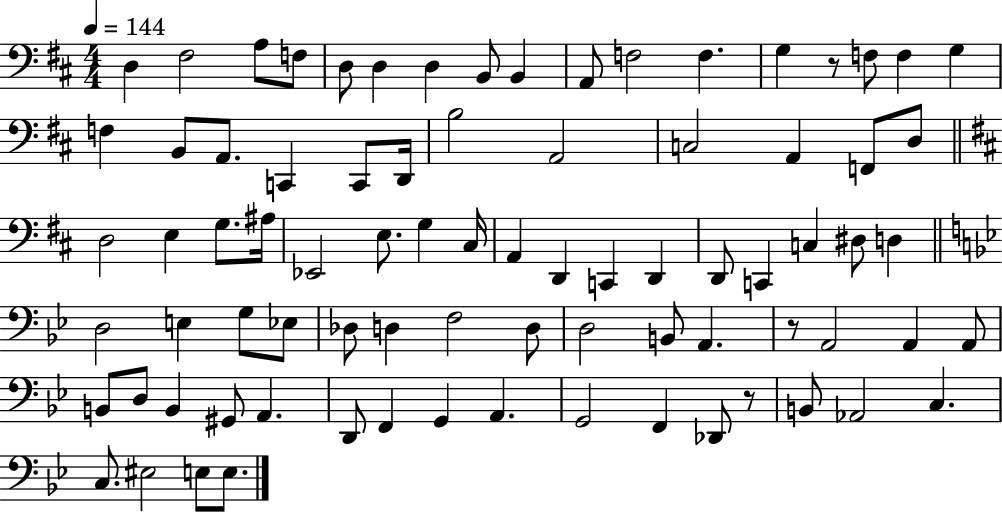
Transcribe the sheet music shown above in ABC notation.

X:1
T:
M:4/4
L:1/8
Q:1/4=144
K:D clef=bass
D,2 F,4 A, =F, | D, D,2 D,2 B,, B,,2 | A,, =F,4 =F,3 | G,2 z =F, =F,2 G,2 |
=F,2 B,, A,,3/2 =C,,2 =C,, D,,/2 | B,4 A,,4 | =C,4 A,,2 =F,, D, ||
K:D clef=bass
D,4 E,2 G,3/2 ^A,/2 | _E,,4 =E,3/2 G,2 C,/2 | A,,2 D,,2 =C,,2 D,,2 | D,, =C,,2 =C,2 ^D, =D,2 ||
K:Bb clef=bass
D,4 =E,2 G, _E, | _D, =D,2 F,4 =D, | D,4 =B,, A,,3 | z A,,4 A,,2 A,, |
=B,, D, =B,,2 ^G,, A,,3 | D,, F,,2 G,,2 A,,3 | G,,4 F,,2 _D,, z | =B,, _A,,4 C,3 |
C,3/2 ^E,4 =E, =E,3/2 |]